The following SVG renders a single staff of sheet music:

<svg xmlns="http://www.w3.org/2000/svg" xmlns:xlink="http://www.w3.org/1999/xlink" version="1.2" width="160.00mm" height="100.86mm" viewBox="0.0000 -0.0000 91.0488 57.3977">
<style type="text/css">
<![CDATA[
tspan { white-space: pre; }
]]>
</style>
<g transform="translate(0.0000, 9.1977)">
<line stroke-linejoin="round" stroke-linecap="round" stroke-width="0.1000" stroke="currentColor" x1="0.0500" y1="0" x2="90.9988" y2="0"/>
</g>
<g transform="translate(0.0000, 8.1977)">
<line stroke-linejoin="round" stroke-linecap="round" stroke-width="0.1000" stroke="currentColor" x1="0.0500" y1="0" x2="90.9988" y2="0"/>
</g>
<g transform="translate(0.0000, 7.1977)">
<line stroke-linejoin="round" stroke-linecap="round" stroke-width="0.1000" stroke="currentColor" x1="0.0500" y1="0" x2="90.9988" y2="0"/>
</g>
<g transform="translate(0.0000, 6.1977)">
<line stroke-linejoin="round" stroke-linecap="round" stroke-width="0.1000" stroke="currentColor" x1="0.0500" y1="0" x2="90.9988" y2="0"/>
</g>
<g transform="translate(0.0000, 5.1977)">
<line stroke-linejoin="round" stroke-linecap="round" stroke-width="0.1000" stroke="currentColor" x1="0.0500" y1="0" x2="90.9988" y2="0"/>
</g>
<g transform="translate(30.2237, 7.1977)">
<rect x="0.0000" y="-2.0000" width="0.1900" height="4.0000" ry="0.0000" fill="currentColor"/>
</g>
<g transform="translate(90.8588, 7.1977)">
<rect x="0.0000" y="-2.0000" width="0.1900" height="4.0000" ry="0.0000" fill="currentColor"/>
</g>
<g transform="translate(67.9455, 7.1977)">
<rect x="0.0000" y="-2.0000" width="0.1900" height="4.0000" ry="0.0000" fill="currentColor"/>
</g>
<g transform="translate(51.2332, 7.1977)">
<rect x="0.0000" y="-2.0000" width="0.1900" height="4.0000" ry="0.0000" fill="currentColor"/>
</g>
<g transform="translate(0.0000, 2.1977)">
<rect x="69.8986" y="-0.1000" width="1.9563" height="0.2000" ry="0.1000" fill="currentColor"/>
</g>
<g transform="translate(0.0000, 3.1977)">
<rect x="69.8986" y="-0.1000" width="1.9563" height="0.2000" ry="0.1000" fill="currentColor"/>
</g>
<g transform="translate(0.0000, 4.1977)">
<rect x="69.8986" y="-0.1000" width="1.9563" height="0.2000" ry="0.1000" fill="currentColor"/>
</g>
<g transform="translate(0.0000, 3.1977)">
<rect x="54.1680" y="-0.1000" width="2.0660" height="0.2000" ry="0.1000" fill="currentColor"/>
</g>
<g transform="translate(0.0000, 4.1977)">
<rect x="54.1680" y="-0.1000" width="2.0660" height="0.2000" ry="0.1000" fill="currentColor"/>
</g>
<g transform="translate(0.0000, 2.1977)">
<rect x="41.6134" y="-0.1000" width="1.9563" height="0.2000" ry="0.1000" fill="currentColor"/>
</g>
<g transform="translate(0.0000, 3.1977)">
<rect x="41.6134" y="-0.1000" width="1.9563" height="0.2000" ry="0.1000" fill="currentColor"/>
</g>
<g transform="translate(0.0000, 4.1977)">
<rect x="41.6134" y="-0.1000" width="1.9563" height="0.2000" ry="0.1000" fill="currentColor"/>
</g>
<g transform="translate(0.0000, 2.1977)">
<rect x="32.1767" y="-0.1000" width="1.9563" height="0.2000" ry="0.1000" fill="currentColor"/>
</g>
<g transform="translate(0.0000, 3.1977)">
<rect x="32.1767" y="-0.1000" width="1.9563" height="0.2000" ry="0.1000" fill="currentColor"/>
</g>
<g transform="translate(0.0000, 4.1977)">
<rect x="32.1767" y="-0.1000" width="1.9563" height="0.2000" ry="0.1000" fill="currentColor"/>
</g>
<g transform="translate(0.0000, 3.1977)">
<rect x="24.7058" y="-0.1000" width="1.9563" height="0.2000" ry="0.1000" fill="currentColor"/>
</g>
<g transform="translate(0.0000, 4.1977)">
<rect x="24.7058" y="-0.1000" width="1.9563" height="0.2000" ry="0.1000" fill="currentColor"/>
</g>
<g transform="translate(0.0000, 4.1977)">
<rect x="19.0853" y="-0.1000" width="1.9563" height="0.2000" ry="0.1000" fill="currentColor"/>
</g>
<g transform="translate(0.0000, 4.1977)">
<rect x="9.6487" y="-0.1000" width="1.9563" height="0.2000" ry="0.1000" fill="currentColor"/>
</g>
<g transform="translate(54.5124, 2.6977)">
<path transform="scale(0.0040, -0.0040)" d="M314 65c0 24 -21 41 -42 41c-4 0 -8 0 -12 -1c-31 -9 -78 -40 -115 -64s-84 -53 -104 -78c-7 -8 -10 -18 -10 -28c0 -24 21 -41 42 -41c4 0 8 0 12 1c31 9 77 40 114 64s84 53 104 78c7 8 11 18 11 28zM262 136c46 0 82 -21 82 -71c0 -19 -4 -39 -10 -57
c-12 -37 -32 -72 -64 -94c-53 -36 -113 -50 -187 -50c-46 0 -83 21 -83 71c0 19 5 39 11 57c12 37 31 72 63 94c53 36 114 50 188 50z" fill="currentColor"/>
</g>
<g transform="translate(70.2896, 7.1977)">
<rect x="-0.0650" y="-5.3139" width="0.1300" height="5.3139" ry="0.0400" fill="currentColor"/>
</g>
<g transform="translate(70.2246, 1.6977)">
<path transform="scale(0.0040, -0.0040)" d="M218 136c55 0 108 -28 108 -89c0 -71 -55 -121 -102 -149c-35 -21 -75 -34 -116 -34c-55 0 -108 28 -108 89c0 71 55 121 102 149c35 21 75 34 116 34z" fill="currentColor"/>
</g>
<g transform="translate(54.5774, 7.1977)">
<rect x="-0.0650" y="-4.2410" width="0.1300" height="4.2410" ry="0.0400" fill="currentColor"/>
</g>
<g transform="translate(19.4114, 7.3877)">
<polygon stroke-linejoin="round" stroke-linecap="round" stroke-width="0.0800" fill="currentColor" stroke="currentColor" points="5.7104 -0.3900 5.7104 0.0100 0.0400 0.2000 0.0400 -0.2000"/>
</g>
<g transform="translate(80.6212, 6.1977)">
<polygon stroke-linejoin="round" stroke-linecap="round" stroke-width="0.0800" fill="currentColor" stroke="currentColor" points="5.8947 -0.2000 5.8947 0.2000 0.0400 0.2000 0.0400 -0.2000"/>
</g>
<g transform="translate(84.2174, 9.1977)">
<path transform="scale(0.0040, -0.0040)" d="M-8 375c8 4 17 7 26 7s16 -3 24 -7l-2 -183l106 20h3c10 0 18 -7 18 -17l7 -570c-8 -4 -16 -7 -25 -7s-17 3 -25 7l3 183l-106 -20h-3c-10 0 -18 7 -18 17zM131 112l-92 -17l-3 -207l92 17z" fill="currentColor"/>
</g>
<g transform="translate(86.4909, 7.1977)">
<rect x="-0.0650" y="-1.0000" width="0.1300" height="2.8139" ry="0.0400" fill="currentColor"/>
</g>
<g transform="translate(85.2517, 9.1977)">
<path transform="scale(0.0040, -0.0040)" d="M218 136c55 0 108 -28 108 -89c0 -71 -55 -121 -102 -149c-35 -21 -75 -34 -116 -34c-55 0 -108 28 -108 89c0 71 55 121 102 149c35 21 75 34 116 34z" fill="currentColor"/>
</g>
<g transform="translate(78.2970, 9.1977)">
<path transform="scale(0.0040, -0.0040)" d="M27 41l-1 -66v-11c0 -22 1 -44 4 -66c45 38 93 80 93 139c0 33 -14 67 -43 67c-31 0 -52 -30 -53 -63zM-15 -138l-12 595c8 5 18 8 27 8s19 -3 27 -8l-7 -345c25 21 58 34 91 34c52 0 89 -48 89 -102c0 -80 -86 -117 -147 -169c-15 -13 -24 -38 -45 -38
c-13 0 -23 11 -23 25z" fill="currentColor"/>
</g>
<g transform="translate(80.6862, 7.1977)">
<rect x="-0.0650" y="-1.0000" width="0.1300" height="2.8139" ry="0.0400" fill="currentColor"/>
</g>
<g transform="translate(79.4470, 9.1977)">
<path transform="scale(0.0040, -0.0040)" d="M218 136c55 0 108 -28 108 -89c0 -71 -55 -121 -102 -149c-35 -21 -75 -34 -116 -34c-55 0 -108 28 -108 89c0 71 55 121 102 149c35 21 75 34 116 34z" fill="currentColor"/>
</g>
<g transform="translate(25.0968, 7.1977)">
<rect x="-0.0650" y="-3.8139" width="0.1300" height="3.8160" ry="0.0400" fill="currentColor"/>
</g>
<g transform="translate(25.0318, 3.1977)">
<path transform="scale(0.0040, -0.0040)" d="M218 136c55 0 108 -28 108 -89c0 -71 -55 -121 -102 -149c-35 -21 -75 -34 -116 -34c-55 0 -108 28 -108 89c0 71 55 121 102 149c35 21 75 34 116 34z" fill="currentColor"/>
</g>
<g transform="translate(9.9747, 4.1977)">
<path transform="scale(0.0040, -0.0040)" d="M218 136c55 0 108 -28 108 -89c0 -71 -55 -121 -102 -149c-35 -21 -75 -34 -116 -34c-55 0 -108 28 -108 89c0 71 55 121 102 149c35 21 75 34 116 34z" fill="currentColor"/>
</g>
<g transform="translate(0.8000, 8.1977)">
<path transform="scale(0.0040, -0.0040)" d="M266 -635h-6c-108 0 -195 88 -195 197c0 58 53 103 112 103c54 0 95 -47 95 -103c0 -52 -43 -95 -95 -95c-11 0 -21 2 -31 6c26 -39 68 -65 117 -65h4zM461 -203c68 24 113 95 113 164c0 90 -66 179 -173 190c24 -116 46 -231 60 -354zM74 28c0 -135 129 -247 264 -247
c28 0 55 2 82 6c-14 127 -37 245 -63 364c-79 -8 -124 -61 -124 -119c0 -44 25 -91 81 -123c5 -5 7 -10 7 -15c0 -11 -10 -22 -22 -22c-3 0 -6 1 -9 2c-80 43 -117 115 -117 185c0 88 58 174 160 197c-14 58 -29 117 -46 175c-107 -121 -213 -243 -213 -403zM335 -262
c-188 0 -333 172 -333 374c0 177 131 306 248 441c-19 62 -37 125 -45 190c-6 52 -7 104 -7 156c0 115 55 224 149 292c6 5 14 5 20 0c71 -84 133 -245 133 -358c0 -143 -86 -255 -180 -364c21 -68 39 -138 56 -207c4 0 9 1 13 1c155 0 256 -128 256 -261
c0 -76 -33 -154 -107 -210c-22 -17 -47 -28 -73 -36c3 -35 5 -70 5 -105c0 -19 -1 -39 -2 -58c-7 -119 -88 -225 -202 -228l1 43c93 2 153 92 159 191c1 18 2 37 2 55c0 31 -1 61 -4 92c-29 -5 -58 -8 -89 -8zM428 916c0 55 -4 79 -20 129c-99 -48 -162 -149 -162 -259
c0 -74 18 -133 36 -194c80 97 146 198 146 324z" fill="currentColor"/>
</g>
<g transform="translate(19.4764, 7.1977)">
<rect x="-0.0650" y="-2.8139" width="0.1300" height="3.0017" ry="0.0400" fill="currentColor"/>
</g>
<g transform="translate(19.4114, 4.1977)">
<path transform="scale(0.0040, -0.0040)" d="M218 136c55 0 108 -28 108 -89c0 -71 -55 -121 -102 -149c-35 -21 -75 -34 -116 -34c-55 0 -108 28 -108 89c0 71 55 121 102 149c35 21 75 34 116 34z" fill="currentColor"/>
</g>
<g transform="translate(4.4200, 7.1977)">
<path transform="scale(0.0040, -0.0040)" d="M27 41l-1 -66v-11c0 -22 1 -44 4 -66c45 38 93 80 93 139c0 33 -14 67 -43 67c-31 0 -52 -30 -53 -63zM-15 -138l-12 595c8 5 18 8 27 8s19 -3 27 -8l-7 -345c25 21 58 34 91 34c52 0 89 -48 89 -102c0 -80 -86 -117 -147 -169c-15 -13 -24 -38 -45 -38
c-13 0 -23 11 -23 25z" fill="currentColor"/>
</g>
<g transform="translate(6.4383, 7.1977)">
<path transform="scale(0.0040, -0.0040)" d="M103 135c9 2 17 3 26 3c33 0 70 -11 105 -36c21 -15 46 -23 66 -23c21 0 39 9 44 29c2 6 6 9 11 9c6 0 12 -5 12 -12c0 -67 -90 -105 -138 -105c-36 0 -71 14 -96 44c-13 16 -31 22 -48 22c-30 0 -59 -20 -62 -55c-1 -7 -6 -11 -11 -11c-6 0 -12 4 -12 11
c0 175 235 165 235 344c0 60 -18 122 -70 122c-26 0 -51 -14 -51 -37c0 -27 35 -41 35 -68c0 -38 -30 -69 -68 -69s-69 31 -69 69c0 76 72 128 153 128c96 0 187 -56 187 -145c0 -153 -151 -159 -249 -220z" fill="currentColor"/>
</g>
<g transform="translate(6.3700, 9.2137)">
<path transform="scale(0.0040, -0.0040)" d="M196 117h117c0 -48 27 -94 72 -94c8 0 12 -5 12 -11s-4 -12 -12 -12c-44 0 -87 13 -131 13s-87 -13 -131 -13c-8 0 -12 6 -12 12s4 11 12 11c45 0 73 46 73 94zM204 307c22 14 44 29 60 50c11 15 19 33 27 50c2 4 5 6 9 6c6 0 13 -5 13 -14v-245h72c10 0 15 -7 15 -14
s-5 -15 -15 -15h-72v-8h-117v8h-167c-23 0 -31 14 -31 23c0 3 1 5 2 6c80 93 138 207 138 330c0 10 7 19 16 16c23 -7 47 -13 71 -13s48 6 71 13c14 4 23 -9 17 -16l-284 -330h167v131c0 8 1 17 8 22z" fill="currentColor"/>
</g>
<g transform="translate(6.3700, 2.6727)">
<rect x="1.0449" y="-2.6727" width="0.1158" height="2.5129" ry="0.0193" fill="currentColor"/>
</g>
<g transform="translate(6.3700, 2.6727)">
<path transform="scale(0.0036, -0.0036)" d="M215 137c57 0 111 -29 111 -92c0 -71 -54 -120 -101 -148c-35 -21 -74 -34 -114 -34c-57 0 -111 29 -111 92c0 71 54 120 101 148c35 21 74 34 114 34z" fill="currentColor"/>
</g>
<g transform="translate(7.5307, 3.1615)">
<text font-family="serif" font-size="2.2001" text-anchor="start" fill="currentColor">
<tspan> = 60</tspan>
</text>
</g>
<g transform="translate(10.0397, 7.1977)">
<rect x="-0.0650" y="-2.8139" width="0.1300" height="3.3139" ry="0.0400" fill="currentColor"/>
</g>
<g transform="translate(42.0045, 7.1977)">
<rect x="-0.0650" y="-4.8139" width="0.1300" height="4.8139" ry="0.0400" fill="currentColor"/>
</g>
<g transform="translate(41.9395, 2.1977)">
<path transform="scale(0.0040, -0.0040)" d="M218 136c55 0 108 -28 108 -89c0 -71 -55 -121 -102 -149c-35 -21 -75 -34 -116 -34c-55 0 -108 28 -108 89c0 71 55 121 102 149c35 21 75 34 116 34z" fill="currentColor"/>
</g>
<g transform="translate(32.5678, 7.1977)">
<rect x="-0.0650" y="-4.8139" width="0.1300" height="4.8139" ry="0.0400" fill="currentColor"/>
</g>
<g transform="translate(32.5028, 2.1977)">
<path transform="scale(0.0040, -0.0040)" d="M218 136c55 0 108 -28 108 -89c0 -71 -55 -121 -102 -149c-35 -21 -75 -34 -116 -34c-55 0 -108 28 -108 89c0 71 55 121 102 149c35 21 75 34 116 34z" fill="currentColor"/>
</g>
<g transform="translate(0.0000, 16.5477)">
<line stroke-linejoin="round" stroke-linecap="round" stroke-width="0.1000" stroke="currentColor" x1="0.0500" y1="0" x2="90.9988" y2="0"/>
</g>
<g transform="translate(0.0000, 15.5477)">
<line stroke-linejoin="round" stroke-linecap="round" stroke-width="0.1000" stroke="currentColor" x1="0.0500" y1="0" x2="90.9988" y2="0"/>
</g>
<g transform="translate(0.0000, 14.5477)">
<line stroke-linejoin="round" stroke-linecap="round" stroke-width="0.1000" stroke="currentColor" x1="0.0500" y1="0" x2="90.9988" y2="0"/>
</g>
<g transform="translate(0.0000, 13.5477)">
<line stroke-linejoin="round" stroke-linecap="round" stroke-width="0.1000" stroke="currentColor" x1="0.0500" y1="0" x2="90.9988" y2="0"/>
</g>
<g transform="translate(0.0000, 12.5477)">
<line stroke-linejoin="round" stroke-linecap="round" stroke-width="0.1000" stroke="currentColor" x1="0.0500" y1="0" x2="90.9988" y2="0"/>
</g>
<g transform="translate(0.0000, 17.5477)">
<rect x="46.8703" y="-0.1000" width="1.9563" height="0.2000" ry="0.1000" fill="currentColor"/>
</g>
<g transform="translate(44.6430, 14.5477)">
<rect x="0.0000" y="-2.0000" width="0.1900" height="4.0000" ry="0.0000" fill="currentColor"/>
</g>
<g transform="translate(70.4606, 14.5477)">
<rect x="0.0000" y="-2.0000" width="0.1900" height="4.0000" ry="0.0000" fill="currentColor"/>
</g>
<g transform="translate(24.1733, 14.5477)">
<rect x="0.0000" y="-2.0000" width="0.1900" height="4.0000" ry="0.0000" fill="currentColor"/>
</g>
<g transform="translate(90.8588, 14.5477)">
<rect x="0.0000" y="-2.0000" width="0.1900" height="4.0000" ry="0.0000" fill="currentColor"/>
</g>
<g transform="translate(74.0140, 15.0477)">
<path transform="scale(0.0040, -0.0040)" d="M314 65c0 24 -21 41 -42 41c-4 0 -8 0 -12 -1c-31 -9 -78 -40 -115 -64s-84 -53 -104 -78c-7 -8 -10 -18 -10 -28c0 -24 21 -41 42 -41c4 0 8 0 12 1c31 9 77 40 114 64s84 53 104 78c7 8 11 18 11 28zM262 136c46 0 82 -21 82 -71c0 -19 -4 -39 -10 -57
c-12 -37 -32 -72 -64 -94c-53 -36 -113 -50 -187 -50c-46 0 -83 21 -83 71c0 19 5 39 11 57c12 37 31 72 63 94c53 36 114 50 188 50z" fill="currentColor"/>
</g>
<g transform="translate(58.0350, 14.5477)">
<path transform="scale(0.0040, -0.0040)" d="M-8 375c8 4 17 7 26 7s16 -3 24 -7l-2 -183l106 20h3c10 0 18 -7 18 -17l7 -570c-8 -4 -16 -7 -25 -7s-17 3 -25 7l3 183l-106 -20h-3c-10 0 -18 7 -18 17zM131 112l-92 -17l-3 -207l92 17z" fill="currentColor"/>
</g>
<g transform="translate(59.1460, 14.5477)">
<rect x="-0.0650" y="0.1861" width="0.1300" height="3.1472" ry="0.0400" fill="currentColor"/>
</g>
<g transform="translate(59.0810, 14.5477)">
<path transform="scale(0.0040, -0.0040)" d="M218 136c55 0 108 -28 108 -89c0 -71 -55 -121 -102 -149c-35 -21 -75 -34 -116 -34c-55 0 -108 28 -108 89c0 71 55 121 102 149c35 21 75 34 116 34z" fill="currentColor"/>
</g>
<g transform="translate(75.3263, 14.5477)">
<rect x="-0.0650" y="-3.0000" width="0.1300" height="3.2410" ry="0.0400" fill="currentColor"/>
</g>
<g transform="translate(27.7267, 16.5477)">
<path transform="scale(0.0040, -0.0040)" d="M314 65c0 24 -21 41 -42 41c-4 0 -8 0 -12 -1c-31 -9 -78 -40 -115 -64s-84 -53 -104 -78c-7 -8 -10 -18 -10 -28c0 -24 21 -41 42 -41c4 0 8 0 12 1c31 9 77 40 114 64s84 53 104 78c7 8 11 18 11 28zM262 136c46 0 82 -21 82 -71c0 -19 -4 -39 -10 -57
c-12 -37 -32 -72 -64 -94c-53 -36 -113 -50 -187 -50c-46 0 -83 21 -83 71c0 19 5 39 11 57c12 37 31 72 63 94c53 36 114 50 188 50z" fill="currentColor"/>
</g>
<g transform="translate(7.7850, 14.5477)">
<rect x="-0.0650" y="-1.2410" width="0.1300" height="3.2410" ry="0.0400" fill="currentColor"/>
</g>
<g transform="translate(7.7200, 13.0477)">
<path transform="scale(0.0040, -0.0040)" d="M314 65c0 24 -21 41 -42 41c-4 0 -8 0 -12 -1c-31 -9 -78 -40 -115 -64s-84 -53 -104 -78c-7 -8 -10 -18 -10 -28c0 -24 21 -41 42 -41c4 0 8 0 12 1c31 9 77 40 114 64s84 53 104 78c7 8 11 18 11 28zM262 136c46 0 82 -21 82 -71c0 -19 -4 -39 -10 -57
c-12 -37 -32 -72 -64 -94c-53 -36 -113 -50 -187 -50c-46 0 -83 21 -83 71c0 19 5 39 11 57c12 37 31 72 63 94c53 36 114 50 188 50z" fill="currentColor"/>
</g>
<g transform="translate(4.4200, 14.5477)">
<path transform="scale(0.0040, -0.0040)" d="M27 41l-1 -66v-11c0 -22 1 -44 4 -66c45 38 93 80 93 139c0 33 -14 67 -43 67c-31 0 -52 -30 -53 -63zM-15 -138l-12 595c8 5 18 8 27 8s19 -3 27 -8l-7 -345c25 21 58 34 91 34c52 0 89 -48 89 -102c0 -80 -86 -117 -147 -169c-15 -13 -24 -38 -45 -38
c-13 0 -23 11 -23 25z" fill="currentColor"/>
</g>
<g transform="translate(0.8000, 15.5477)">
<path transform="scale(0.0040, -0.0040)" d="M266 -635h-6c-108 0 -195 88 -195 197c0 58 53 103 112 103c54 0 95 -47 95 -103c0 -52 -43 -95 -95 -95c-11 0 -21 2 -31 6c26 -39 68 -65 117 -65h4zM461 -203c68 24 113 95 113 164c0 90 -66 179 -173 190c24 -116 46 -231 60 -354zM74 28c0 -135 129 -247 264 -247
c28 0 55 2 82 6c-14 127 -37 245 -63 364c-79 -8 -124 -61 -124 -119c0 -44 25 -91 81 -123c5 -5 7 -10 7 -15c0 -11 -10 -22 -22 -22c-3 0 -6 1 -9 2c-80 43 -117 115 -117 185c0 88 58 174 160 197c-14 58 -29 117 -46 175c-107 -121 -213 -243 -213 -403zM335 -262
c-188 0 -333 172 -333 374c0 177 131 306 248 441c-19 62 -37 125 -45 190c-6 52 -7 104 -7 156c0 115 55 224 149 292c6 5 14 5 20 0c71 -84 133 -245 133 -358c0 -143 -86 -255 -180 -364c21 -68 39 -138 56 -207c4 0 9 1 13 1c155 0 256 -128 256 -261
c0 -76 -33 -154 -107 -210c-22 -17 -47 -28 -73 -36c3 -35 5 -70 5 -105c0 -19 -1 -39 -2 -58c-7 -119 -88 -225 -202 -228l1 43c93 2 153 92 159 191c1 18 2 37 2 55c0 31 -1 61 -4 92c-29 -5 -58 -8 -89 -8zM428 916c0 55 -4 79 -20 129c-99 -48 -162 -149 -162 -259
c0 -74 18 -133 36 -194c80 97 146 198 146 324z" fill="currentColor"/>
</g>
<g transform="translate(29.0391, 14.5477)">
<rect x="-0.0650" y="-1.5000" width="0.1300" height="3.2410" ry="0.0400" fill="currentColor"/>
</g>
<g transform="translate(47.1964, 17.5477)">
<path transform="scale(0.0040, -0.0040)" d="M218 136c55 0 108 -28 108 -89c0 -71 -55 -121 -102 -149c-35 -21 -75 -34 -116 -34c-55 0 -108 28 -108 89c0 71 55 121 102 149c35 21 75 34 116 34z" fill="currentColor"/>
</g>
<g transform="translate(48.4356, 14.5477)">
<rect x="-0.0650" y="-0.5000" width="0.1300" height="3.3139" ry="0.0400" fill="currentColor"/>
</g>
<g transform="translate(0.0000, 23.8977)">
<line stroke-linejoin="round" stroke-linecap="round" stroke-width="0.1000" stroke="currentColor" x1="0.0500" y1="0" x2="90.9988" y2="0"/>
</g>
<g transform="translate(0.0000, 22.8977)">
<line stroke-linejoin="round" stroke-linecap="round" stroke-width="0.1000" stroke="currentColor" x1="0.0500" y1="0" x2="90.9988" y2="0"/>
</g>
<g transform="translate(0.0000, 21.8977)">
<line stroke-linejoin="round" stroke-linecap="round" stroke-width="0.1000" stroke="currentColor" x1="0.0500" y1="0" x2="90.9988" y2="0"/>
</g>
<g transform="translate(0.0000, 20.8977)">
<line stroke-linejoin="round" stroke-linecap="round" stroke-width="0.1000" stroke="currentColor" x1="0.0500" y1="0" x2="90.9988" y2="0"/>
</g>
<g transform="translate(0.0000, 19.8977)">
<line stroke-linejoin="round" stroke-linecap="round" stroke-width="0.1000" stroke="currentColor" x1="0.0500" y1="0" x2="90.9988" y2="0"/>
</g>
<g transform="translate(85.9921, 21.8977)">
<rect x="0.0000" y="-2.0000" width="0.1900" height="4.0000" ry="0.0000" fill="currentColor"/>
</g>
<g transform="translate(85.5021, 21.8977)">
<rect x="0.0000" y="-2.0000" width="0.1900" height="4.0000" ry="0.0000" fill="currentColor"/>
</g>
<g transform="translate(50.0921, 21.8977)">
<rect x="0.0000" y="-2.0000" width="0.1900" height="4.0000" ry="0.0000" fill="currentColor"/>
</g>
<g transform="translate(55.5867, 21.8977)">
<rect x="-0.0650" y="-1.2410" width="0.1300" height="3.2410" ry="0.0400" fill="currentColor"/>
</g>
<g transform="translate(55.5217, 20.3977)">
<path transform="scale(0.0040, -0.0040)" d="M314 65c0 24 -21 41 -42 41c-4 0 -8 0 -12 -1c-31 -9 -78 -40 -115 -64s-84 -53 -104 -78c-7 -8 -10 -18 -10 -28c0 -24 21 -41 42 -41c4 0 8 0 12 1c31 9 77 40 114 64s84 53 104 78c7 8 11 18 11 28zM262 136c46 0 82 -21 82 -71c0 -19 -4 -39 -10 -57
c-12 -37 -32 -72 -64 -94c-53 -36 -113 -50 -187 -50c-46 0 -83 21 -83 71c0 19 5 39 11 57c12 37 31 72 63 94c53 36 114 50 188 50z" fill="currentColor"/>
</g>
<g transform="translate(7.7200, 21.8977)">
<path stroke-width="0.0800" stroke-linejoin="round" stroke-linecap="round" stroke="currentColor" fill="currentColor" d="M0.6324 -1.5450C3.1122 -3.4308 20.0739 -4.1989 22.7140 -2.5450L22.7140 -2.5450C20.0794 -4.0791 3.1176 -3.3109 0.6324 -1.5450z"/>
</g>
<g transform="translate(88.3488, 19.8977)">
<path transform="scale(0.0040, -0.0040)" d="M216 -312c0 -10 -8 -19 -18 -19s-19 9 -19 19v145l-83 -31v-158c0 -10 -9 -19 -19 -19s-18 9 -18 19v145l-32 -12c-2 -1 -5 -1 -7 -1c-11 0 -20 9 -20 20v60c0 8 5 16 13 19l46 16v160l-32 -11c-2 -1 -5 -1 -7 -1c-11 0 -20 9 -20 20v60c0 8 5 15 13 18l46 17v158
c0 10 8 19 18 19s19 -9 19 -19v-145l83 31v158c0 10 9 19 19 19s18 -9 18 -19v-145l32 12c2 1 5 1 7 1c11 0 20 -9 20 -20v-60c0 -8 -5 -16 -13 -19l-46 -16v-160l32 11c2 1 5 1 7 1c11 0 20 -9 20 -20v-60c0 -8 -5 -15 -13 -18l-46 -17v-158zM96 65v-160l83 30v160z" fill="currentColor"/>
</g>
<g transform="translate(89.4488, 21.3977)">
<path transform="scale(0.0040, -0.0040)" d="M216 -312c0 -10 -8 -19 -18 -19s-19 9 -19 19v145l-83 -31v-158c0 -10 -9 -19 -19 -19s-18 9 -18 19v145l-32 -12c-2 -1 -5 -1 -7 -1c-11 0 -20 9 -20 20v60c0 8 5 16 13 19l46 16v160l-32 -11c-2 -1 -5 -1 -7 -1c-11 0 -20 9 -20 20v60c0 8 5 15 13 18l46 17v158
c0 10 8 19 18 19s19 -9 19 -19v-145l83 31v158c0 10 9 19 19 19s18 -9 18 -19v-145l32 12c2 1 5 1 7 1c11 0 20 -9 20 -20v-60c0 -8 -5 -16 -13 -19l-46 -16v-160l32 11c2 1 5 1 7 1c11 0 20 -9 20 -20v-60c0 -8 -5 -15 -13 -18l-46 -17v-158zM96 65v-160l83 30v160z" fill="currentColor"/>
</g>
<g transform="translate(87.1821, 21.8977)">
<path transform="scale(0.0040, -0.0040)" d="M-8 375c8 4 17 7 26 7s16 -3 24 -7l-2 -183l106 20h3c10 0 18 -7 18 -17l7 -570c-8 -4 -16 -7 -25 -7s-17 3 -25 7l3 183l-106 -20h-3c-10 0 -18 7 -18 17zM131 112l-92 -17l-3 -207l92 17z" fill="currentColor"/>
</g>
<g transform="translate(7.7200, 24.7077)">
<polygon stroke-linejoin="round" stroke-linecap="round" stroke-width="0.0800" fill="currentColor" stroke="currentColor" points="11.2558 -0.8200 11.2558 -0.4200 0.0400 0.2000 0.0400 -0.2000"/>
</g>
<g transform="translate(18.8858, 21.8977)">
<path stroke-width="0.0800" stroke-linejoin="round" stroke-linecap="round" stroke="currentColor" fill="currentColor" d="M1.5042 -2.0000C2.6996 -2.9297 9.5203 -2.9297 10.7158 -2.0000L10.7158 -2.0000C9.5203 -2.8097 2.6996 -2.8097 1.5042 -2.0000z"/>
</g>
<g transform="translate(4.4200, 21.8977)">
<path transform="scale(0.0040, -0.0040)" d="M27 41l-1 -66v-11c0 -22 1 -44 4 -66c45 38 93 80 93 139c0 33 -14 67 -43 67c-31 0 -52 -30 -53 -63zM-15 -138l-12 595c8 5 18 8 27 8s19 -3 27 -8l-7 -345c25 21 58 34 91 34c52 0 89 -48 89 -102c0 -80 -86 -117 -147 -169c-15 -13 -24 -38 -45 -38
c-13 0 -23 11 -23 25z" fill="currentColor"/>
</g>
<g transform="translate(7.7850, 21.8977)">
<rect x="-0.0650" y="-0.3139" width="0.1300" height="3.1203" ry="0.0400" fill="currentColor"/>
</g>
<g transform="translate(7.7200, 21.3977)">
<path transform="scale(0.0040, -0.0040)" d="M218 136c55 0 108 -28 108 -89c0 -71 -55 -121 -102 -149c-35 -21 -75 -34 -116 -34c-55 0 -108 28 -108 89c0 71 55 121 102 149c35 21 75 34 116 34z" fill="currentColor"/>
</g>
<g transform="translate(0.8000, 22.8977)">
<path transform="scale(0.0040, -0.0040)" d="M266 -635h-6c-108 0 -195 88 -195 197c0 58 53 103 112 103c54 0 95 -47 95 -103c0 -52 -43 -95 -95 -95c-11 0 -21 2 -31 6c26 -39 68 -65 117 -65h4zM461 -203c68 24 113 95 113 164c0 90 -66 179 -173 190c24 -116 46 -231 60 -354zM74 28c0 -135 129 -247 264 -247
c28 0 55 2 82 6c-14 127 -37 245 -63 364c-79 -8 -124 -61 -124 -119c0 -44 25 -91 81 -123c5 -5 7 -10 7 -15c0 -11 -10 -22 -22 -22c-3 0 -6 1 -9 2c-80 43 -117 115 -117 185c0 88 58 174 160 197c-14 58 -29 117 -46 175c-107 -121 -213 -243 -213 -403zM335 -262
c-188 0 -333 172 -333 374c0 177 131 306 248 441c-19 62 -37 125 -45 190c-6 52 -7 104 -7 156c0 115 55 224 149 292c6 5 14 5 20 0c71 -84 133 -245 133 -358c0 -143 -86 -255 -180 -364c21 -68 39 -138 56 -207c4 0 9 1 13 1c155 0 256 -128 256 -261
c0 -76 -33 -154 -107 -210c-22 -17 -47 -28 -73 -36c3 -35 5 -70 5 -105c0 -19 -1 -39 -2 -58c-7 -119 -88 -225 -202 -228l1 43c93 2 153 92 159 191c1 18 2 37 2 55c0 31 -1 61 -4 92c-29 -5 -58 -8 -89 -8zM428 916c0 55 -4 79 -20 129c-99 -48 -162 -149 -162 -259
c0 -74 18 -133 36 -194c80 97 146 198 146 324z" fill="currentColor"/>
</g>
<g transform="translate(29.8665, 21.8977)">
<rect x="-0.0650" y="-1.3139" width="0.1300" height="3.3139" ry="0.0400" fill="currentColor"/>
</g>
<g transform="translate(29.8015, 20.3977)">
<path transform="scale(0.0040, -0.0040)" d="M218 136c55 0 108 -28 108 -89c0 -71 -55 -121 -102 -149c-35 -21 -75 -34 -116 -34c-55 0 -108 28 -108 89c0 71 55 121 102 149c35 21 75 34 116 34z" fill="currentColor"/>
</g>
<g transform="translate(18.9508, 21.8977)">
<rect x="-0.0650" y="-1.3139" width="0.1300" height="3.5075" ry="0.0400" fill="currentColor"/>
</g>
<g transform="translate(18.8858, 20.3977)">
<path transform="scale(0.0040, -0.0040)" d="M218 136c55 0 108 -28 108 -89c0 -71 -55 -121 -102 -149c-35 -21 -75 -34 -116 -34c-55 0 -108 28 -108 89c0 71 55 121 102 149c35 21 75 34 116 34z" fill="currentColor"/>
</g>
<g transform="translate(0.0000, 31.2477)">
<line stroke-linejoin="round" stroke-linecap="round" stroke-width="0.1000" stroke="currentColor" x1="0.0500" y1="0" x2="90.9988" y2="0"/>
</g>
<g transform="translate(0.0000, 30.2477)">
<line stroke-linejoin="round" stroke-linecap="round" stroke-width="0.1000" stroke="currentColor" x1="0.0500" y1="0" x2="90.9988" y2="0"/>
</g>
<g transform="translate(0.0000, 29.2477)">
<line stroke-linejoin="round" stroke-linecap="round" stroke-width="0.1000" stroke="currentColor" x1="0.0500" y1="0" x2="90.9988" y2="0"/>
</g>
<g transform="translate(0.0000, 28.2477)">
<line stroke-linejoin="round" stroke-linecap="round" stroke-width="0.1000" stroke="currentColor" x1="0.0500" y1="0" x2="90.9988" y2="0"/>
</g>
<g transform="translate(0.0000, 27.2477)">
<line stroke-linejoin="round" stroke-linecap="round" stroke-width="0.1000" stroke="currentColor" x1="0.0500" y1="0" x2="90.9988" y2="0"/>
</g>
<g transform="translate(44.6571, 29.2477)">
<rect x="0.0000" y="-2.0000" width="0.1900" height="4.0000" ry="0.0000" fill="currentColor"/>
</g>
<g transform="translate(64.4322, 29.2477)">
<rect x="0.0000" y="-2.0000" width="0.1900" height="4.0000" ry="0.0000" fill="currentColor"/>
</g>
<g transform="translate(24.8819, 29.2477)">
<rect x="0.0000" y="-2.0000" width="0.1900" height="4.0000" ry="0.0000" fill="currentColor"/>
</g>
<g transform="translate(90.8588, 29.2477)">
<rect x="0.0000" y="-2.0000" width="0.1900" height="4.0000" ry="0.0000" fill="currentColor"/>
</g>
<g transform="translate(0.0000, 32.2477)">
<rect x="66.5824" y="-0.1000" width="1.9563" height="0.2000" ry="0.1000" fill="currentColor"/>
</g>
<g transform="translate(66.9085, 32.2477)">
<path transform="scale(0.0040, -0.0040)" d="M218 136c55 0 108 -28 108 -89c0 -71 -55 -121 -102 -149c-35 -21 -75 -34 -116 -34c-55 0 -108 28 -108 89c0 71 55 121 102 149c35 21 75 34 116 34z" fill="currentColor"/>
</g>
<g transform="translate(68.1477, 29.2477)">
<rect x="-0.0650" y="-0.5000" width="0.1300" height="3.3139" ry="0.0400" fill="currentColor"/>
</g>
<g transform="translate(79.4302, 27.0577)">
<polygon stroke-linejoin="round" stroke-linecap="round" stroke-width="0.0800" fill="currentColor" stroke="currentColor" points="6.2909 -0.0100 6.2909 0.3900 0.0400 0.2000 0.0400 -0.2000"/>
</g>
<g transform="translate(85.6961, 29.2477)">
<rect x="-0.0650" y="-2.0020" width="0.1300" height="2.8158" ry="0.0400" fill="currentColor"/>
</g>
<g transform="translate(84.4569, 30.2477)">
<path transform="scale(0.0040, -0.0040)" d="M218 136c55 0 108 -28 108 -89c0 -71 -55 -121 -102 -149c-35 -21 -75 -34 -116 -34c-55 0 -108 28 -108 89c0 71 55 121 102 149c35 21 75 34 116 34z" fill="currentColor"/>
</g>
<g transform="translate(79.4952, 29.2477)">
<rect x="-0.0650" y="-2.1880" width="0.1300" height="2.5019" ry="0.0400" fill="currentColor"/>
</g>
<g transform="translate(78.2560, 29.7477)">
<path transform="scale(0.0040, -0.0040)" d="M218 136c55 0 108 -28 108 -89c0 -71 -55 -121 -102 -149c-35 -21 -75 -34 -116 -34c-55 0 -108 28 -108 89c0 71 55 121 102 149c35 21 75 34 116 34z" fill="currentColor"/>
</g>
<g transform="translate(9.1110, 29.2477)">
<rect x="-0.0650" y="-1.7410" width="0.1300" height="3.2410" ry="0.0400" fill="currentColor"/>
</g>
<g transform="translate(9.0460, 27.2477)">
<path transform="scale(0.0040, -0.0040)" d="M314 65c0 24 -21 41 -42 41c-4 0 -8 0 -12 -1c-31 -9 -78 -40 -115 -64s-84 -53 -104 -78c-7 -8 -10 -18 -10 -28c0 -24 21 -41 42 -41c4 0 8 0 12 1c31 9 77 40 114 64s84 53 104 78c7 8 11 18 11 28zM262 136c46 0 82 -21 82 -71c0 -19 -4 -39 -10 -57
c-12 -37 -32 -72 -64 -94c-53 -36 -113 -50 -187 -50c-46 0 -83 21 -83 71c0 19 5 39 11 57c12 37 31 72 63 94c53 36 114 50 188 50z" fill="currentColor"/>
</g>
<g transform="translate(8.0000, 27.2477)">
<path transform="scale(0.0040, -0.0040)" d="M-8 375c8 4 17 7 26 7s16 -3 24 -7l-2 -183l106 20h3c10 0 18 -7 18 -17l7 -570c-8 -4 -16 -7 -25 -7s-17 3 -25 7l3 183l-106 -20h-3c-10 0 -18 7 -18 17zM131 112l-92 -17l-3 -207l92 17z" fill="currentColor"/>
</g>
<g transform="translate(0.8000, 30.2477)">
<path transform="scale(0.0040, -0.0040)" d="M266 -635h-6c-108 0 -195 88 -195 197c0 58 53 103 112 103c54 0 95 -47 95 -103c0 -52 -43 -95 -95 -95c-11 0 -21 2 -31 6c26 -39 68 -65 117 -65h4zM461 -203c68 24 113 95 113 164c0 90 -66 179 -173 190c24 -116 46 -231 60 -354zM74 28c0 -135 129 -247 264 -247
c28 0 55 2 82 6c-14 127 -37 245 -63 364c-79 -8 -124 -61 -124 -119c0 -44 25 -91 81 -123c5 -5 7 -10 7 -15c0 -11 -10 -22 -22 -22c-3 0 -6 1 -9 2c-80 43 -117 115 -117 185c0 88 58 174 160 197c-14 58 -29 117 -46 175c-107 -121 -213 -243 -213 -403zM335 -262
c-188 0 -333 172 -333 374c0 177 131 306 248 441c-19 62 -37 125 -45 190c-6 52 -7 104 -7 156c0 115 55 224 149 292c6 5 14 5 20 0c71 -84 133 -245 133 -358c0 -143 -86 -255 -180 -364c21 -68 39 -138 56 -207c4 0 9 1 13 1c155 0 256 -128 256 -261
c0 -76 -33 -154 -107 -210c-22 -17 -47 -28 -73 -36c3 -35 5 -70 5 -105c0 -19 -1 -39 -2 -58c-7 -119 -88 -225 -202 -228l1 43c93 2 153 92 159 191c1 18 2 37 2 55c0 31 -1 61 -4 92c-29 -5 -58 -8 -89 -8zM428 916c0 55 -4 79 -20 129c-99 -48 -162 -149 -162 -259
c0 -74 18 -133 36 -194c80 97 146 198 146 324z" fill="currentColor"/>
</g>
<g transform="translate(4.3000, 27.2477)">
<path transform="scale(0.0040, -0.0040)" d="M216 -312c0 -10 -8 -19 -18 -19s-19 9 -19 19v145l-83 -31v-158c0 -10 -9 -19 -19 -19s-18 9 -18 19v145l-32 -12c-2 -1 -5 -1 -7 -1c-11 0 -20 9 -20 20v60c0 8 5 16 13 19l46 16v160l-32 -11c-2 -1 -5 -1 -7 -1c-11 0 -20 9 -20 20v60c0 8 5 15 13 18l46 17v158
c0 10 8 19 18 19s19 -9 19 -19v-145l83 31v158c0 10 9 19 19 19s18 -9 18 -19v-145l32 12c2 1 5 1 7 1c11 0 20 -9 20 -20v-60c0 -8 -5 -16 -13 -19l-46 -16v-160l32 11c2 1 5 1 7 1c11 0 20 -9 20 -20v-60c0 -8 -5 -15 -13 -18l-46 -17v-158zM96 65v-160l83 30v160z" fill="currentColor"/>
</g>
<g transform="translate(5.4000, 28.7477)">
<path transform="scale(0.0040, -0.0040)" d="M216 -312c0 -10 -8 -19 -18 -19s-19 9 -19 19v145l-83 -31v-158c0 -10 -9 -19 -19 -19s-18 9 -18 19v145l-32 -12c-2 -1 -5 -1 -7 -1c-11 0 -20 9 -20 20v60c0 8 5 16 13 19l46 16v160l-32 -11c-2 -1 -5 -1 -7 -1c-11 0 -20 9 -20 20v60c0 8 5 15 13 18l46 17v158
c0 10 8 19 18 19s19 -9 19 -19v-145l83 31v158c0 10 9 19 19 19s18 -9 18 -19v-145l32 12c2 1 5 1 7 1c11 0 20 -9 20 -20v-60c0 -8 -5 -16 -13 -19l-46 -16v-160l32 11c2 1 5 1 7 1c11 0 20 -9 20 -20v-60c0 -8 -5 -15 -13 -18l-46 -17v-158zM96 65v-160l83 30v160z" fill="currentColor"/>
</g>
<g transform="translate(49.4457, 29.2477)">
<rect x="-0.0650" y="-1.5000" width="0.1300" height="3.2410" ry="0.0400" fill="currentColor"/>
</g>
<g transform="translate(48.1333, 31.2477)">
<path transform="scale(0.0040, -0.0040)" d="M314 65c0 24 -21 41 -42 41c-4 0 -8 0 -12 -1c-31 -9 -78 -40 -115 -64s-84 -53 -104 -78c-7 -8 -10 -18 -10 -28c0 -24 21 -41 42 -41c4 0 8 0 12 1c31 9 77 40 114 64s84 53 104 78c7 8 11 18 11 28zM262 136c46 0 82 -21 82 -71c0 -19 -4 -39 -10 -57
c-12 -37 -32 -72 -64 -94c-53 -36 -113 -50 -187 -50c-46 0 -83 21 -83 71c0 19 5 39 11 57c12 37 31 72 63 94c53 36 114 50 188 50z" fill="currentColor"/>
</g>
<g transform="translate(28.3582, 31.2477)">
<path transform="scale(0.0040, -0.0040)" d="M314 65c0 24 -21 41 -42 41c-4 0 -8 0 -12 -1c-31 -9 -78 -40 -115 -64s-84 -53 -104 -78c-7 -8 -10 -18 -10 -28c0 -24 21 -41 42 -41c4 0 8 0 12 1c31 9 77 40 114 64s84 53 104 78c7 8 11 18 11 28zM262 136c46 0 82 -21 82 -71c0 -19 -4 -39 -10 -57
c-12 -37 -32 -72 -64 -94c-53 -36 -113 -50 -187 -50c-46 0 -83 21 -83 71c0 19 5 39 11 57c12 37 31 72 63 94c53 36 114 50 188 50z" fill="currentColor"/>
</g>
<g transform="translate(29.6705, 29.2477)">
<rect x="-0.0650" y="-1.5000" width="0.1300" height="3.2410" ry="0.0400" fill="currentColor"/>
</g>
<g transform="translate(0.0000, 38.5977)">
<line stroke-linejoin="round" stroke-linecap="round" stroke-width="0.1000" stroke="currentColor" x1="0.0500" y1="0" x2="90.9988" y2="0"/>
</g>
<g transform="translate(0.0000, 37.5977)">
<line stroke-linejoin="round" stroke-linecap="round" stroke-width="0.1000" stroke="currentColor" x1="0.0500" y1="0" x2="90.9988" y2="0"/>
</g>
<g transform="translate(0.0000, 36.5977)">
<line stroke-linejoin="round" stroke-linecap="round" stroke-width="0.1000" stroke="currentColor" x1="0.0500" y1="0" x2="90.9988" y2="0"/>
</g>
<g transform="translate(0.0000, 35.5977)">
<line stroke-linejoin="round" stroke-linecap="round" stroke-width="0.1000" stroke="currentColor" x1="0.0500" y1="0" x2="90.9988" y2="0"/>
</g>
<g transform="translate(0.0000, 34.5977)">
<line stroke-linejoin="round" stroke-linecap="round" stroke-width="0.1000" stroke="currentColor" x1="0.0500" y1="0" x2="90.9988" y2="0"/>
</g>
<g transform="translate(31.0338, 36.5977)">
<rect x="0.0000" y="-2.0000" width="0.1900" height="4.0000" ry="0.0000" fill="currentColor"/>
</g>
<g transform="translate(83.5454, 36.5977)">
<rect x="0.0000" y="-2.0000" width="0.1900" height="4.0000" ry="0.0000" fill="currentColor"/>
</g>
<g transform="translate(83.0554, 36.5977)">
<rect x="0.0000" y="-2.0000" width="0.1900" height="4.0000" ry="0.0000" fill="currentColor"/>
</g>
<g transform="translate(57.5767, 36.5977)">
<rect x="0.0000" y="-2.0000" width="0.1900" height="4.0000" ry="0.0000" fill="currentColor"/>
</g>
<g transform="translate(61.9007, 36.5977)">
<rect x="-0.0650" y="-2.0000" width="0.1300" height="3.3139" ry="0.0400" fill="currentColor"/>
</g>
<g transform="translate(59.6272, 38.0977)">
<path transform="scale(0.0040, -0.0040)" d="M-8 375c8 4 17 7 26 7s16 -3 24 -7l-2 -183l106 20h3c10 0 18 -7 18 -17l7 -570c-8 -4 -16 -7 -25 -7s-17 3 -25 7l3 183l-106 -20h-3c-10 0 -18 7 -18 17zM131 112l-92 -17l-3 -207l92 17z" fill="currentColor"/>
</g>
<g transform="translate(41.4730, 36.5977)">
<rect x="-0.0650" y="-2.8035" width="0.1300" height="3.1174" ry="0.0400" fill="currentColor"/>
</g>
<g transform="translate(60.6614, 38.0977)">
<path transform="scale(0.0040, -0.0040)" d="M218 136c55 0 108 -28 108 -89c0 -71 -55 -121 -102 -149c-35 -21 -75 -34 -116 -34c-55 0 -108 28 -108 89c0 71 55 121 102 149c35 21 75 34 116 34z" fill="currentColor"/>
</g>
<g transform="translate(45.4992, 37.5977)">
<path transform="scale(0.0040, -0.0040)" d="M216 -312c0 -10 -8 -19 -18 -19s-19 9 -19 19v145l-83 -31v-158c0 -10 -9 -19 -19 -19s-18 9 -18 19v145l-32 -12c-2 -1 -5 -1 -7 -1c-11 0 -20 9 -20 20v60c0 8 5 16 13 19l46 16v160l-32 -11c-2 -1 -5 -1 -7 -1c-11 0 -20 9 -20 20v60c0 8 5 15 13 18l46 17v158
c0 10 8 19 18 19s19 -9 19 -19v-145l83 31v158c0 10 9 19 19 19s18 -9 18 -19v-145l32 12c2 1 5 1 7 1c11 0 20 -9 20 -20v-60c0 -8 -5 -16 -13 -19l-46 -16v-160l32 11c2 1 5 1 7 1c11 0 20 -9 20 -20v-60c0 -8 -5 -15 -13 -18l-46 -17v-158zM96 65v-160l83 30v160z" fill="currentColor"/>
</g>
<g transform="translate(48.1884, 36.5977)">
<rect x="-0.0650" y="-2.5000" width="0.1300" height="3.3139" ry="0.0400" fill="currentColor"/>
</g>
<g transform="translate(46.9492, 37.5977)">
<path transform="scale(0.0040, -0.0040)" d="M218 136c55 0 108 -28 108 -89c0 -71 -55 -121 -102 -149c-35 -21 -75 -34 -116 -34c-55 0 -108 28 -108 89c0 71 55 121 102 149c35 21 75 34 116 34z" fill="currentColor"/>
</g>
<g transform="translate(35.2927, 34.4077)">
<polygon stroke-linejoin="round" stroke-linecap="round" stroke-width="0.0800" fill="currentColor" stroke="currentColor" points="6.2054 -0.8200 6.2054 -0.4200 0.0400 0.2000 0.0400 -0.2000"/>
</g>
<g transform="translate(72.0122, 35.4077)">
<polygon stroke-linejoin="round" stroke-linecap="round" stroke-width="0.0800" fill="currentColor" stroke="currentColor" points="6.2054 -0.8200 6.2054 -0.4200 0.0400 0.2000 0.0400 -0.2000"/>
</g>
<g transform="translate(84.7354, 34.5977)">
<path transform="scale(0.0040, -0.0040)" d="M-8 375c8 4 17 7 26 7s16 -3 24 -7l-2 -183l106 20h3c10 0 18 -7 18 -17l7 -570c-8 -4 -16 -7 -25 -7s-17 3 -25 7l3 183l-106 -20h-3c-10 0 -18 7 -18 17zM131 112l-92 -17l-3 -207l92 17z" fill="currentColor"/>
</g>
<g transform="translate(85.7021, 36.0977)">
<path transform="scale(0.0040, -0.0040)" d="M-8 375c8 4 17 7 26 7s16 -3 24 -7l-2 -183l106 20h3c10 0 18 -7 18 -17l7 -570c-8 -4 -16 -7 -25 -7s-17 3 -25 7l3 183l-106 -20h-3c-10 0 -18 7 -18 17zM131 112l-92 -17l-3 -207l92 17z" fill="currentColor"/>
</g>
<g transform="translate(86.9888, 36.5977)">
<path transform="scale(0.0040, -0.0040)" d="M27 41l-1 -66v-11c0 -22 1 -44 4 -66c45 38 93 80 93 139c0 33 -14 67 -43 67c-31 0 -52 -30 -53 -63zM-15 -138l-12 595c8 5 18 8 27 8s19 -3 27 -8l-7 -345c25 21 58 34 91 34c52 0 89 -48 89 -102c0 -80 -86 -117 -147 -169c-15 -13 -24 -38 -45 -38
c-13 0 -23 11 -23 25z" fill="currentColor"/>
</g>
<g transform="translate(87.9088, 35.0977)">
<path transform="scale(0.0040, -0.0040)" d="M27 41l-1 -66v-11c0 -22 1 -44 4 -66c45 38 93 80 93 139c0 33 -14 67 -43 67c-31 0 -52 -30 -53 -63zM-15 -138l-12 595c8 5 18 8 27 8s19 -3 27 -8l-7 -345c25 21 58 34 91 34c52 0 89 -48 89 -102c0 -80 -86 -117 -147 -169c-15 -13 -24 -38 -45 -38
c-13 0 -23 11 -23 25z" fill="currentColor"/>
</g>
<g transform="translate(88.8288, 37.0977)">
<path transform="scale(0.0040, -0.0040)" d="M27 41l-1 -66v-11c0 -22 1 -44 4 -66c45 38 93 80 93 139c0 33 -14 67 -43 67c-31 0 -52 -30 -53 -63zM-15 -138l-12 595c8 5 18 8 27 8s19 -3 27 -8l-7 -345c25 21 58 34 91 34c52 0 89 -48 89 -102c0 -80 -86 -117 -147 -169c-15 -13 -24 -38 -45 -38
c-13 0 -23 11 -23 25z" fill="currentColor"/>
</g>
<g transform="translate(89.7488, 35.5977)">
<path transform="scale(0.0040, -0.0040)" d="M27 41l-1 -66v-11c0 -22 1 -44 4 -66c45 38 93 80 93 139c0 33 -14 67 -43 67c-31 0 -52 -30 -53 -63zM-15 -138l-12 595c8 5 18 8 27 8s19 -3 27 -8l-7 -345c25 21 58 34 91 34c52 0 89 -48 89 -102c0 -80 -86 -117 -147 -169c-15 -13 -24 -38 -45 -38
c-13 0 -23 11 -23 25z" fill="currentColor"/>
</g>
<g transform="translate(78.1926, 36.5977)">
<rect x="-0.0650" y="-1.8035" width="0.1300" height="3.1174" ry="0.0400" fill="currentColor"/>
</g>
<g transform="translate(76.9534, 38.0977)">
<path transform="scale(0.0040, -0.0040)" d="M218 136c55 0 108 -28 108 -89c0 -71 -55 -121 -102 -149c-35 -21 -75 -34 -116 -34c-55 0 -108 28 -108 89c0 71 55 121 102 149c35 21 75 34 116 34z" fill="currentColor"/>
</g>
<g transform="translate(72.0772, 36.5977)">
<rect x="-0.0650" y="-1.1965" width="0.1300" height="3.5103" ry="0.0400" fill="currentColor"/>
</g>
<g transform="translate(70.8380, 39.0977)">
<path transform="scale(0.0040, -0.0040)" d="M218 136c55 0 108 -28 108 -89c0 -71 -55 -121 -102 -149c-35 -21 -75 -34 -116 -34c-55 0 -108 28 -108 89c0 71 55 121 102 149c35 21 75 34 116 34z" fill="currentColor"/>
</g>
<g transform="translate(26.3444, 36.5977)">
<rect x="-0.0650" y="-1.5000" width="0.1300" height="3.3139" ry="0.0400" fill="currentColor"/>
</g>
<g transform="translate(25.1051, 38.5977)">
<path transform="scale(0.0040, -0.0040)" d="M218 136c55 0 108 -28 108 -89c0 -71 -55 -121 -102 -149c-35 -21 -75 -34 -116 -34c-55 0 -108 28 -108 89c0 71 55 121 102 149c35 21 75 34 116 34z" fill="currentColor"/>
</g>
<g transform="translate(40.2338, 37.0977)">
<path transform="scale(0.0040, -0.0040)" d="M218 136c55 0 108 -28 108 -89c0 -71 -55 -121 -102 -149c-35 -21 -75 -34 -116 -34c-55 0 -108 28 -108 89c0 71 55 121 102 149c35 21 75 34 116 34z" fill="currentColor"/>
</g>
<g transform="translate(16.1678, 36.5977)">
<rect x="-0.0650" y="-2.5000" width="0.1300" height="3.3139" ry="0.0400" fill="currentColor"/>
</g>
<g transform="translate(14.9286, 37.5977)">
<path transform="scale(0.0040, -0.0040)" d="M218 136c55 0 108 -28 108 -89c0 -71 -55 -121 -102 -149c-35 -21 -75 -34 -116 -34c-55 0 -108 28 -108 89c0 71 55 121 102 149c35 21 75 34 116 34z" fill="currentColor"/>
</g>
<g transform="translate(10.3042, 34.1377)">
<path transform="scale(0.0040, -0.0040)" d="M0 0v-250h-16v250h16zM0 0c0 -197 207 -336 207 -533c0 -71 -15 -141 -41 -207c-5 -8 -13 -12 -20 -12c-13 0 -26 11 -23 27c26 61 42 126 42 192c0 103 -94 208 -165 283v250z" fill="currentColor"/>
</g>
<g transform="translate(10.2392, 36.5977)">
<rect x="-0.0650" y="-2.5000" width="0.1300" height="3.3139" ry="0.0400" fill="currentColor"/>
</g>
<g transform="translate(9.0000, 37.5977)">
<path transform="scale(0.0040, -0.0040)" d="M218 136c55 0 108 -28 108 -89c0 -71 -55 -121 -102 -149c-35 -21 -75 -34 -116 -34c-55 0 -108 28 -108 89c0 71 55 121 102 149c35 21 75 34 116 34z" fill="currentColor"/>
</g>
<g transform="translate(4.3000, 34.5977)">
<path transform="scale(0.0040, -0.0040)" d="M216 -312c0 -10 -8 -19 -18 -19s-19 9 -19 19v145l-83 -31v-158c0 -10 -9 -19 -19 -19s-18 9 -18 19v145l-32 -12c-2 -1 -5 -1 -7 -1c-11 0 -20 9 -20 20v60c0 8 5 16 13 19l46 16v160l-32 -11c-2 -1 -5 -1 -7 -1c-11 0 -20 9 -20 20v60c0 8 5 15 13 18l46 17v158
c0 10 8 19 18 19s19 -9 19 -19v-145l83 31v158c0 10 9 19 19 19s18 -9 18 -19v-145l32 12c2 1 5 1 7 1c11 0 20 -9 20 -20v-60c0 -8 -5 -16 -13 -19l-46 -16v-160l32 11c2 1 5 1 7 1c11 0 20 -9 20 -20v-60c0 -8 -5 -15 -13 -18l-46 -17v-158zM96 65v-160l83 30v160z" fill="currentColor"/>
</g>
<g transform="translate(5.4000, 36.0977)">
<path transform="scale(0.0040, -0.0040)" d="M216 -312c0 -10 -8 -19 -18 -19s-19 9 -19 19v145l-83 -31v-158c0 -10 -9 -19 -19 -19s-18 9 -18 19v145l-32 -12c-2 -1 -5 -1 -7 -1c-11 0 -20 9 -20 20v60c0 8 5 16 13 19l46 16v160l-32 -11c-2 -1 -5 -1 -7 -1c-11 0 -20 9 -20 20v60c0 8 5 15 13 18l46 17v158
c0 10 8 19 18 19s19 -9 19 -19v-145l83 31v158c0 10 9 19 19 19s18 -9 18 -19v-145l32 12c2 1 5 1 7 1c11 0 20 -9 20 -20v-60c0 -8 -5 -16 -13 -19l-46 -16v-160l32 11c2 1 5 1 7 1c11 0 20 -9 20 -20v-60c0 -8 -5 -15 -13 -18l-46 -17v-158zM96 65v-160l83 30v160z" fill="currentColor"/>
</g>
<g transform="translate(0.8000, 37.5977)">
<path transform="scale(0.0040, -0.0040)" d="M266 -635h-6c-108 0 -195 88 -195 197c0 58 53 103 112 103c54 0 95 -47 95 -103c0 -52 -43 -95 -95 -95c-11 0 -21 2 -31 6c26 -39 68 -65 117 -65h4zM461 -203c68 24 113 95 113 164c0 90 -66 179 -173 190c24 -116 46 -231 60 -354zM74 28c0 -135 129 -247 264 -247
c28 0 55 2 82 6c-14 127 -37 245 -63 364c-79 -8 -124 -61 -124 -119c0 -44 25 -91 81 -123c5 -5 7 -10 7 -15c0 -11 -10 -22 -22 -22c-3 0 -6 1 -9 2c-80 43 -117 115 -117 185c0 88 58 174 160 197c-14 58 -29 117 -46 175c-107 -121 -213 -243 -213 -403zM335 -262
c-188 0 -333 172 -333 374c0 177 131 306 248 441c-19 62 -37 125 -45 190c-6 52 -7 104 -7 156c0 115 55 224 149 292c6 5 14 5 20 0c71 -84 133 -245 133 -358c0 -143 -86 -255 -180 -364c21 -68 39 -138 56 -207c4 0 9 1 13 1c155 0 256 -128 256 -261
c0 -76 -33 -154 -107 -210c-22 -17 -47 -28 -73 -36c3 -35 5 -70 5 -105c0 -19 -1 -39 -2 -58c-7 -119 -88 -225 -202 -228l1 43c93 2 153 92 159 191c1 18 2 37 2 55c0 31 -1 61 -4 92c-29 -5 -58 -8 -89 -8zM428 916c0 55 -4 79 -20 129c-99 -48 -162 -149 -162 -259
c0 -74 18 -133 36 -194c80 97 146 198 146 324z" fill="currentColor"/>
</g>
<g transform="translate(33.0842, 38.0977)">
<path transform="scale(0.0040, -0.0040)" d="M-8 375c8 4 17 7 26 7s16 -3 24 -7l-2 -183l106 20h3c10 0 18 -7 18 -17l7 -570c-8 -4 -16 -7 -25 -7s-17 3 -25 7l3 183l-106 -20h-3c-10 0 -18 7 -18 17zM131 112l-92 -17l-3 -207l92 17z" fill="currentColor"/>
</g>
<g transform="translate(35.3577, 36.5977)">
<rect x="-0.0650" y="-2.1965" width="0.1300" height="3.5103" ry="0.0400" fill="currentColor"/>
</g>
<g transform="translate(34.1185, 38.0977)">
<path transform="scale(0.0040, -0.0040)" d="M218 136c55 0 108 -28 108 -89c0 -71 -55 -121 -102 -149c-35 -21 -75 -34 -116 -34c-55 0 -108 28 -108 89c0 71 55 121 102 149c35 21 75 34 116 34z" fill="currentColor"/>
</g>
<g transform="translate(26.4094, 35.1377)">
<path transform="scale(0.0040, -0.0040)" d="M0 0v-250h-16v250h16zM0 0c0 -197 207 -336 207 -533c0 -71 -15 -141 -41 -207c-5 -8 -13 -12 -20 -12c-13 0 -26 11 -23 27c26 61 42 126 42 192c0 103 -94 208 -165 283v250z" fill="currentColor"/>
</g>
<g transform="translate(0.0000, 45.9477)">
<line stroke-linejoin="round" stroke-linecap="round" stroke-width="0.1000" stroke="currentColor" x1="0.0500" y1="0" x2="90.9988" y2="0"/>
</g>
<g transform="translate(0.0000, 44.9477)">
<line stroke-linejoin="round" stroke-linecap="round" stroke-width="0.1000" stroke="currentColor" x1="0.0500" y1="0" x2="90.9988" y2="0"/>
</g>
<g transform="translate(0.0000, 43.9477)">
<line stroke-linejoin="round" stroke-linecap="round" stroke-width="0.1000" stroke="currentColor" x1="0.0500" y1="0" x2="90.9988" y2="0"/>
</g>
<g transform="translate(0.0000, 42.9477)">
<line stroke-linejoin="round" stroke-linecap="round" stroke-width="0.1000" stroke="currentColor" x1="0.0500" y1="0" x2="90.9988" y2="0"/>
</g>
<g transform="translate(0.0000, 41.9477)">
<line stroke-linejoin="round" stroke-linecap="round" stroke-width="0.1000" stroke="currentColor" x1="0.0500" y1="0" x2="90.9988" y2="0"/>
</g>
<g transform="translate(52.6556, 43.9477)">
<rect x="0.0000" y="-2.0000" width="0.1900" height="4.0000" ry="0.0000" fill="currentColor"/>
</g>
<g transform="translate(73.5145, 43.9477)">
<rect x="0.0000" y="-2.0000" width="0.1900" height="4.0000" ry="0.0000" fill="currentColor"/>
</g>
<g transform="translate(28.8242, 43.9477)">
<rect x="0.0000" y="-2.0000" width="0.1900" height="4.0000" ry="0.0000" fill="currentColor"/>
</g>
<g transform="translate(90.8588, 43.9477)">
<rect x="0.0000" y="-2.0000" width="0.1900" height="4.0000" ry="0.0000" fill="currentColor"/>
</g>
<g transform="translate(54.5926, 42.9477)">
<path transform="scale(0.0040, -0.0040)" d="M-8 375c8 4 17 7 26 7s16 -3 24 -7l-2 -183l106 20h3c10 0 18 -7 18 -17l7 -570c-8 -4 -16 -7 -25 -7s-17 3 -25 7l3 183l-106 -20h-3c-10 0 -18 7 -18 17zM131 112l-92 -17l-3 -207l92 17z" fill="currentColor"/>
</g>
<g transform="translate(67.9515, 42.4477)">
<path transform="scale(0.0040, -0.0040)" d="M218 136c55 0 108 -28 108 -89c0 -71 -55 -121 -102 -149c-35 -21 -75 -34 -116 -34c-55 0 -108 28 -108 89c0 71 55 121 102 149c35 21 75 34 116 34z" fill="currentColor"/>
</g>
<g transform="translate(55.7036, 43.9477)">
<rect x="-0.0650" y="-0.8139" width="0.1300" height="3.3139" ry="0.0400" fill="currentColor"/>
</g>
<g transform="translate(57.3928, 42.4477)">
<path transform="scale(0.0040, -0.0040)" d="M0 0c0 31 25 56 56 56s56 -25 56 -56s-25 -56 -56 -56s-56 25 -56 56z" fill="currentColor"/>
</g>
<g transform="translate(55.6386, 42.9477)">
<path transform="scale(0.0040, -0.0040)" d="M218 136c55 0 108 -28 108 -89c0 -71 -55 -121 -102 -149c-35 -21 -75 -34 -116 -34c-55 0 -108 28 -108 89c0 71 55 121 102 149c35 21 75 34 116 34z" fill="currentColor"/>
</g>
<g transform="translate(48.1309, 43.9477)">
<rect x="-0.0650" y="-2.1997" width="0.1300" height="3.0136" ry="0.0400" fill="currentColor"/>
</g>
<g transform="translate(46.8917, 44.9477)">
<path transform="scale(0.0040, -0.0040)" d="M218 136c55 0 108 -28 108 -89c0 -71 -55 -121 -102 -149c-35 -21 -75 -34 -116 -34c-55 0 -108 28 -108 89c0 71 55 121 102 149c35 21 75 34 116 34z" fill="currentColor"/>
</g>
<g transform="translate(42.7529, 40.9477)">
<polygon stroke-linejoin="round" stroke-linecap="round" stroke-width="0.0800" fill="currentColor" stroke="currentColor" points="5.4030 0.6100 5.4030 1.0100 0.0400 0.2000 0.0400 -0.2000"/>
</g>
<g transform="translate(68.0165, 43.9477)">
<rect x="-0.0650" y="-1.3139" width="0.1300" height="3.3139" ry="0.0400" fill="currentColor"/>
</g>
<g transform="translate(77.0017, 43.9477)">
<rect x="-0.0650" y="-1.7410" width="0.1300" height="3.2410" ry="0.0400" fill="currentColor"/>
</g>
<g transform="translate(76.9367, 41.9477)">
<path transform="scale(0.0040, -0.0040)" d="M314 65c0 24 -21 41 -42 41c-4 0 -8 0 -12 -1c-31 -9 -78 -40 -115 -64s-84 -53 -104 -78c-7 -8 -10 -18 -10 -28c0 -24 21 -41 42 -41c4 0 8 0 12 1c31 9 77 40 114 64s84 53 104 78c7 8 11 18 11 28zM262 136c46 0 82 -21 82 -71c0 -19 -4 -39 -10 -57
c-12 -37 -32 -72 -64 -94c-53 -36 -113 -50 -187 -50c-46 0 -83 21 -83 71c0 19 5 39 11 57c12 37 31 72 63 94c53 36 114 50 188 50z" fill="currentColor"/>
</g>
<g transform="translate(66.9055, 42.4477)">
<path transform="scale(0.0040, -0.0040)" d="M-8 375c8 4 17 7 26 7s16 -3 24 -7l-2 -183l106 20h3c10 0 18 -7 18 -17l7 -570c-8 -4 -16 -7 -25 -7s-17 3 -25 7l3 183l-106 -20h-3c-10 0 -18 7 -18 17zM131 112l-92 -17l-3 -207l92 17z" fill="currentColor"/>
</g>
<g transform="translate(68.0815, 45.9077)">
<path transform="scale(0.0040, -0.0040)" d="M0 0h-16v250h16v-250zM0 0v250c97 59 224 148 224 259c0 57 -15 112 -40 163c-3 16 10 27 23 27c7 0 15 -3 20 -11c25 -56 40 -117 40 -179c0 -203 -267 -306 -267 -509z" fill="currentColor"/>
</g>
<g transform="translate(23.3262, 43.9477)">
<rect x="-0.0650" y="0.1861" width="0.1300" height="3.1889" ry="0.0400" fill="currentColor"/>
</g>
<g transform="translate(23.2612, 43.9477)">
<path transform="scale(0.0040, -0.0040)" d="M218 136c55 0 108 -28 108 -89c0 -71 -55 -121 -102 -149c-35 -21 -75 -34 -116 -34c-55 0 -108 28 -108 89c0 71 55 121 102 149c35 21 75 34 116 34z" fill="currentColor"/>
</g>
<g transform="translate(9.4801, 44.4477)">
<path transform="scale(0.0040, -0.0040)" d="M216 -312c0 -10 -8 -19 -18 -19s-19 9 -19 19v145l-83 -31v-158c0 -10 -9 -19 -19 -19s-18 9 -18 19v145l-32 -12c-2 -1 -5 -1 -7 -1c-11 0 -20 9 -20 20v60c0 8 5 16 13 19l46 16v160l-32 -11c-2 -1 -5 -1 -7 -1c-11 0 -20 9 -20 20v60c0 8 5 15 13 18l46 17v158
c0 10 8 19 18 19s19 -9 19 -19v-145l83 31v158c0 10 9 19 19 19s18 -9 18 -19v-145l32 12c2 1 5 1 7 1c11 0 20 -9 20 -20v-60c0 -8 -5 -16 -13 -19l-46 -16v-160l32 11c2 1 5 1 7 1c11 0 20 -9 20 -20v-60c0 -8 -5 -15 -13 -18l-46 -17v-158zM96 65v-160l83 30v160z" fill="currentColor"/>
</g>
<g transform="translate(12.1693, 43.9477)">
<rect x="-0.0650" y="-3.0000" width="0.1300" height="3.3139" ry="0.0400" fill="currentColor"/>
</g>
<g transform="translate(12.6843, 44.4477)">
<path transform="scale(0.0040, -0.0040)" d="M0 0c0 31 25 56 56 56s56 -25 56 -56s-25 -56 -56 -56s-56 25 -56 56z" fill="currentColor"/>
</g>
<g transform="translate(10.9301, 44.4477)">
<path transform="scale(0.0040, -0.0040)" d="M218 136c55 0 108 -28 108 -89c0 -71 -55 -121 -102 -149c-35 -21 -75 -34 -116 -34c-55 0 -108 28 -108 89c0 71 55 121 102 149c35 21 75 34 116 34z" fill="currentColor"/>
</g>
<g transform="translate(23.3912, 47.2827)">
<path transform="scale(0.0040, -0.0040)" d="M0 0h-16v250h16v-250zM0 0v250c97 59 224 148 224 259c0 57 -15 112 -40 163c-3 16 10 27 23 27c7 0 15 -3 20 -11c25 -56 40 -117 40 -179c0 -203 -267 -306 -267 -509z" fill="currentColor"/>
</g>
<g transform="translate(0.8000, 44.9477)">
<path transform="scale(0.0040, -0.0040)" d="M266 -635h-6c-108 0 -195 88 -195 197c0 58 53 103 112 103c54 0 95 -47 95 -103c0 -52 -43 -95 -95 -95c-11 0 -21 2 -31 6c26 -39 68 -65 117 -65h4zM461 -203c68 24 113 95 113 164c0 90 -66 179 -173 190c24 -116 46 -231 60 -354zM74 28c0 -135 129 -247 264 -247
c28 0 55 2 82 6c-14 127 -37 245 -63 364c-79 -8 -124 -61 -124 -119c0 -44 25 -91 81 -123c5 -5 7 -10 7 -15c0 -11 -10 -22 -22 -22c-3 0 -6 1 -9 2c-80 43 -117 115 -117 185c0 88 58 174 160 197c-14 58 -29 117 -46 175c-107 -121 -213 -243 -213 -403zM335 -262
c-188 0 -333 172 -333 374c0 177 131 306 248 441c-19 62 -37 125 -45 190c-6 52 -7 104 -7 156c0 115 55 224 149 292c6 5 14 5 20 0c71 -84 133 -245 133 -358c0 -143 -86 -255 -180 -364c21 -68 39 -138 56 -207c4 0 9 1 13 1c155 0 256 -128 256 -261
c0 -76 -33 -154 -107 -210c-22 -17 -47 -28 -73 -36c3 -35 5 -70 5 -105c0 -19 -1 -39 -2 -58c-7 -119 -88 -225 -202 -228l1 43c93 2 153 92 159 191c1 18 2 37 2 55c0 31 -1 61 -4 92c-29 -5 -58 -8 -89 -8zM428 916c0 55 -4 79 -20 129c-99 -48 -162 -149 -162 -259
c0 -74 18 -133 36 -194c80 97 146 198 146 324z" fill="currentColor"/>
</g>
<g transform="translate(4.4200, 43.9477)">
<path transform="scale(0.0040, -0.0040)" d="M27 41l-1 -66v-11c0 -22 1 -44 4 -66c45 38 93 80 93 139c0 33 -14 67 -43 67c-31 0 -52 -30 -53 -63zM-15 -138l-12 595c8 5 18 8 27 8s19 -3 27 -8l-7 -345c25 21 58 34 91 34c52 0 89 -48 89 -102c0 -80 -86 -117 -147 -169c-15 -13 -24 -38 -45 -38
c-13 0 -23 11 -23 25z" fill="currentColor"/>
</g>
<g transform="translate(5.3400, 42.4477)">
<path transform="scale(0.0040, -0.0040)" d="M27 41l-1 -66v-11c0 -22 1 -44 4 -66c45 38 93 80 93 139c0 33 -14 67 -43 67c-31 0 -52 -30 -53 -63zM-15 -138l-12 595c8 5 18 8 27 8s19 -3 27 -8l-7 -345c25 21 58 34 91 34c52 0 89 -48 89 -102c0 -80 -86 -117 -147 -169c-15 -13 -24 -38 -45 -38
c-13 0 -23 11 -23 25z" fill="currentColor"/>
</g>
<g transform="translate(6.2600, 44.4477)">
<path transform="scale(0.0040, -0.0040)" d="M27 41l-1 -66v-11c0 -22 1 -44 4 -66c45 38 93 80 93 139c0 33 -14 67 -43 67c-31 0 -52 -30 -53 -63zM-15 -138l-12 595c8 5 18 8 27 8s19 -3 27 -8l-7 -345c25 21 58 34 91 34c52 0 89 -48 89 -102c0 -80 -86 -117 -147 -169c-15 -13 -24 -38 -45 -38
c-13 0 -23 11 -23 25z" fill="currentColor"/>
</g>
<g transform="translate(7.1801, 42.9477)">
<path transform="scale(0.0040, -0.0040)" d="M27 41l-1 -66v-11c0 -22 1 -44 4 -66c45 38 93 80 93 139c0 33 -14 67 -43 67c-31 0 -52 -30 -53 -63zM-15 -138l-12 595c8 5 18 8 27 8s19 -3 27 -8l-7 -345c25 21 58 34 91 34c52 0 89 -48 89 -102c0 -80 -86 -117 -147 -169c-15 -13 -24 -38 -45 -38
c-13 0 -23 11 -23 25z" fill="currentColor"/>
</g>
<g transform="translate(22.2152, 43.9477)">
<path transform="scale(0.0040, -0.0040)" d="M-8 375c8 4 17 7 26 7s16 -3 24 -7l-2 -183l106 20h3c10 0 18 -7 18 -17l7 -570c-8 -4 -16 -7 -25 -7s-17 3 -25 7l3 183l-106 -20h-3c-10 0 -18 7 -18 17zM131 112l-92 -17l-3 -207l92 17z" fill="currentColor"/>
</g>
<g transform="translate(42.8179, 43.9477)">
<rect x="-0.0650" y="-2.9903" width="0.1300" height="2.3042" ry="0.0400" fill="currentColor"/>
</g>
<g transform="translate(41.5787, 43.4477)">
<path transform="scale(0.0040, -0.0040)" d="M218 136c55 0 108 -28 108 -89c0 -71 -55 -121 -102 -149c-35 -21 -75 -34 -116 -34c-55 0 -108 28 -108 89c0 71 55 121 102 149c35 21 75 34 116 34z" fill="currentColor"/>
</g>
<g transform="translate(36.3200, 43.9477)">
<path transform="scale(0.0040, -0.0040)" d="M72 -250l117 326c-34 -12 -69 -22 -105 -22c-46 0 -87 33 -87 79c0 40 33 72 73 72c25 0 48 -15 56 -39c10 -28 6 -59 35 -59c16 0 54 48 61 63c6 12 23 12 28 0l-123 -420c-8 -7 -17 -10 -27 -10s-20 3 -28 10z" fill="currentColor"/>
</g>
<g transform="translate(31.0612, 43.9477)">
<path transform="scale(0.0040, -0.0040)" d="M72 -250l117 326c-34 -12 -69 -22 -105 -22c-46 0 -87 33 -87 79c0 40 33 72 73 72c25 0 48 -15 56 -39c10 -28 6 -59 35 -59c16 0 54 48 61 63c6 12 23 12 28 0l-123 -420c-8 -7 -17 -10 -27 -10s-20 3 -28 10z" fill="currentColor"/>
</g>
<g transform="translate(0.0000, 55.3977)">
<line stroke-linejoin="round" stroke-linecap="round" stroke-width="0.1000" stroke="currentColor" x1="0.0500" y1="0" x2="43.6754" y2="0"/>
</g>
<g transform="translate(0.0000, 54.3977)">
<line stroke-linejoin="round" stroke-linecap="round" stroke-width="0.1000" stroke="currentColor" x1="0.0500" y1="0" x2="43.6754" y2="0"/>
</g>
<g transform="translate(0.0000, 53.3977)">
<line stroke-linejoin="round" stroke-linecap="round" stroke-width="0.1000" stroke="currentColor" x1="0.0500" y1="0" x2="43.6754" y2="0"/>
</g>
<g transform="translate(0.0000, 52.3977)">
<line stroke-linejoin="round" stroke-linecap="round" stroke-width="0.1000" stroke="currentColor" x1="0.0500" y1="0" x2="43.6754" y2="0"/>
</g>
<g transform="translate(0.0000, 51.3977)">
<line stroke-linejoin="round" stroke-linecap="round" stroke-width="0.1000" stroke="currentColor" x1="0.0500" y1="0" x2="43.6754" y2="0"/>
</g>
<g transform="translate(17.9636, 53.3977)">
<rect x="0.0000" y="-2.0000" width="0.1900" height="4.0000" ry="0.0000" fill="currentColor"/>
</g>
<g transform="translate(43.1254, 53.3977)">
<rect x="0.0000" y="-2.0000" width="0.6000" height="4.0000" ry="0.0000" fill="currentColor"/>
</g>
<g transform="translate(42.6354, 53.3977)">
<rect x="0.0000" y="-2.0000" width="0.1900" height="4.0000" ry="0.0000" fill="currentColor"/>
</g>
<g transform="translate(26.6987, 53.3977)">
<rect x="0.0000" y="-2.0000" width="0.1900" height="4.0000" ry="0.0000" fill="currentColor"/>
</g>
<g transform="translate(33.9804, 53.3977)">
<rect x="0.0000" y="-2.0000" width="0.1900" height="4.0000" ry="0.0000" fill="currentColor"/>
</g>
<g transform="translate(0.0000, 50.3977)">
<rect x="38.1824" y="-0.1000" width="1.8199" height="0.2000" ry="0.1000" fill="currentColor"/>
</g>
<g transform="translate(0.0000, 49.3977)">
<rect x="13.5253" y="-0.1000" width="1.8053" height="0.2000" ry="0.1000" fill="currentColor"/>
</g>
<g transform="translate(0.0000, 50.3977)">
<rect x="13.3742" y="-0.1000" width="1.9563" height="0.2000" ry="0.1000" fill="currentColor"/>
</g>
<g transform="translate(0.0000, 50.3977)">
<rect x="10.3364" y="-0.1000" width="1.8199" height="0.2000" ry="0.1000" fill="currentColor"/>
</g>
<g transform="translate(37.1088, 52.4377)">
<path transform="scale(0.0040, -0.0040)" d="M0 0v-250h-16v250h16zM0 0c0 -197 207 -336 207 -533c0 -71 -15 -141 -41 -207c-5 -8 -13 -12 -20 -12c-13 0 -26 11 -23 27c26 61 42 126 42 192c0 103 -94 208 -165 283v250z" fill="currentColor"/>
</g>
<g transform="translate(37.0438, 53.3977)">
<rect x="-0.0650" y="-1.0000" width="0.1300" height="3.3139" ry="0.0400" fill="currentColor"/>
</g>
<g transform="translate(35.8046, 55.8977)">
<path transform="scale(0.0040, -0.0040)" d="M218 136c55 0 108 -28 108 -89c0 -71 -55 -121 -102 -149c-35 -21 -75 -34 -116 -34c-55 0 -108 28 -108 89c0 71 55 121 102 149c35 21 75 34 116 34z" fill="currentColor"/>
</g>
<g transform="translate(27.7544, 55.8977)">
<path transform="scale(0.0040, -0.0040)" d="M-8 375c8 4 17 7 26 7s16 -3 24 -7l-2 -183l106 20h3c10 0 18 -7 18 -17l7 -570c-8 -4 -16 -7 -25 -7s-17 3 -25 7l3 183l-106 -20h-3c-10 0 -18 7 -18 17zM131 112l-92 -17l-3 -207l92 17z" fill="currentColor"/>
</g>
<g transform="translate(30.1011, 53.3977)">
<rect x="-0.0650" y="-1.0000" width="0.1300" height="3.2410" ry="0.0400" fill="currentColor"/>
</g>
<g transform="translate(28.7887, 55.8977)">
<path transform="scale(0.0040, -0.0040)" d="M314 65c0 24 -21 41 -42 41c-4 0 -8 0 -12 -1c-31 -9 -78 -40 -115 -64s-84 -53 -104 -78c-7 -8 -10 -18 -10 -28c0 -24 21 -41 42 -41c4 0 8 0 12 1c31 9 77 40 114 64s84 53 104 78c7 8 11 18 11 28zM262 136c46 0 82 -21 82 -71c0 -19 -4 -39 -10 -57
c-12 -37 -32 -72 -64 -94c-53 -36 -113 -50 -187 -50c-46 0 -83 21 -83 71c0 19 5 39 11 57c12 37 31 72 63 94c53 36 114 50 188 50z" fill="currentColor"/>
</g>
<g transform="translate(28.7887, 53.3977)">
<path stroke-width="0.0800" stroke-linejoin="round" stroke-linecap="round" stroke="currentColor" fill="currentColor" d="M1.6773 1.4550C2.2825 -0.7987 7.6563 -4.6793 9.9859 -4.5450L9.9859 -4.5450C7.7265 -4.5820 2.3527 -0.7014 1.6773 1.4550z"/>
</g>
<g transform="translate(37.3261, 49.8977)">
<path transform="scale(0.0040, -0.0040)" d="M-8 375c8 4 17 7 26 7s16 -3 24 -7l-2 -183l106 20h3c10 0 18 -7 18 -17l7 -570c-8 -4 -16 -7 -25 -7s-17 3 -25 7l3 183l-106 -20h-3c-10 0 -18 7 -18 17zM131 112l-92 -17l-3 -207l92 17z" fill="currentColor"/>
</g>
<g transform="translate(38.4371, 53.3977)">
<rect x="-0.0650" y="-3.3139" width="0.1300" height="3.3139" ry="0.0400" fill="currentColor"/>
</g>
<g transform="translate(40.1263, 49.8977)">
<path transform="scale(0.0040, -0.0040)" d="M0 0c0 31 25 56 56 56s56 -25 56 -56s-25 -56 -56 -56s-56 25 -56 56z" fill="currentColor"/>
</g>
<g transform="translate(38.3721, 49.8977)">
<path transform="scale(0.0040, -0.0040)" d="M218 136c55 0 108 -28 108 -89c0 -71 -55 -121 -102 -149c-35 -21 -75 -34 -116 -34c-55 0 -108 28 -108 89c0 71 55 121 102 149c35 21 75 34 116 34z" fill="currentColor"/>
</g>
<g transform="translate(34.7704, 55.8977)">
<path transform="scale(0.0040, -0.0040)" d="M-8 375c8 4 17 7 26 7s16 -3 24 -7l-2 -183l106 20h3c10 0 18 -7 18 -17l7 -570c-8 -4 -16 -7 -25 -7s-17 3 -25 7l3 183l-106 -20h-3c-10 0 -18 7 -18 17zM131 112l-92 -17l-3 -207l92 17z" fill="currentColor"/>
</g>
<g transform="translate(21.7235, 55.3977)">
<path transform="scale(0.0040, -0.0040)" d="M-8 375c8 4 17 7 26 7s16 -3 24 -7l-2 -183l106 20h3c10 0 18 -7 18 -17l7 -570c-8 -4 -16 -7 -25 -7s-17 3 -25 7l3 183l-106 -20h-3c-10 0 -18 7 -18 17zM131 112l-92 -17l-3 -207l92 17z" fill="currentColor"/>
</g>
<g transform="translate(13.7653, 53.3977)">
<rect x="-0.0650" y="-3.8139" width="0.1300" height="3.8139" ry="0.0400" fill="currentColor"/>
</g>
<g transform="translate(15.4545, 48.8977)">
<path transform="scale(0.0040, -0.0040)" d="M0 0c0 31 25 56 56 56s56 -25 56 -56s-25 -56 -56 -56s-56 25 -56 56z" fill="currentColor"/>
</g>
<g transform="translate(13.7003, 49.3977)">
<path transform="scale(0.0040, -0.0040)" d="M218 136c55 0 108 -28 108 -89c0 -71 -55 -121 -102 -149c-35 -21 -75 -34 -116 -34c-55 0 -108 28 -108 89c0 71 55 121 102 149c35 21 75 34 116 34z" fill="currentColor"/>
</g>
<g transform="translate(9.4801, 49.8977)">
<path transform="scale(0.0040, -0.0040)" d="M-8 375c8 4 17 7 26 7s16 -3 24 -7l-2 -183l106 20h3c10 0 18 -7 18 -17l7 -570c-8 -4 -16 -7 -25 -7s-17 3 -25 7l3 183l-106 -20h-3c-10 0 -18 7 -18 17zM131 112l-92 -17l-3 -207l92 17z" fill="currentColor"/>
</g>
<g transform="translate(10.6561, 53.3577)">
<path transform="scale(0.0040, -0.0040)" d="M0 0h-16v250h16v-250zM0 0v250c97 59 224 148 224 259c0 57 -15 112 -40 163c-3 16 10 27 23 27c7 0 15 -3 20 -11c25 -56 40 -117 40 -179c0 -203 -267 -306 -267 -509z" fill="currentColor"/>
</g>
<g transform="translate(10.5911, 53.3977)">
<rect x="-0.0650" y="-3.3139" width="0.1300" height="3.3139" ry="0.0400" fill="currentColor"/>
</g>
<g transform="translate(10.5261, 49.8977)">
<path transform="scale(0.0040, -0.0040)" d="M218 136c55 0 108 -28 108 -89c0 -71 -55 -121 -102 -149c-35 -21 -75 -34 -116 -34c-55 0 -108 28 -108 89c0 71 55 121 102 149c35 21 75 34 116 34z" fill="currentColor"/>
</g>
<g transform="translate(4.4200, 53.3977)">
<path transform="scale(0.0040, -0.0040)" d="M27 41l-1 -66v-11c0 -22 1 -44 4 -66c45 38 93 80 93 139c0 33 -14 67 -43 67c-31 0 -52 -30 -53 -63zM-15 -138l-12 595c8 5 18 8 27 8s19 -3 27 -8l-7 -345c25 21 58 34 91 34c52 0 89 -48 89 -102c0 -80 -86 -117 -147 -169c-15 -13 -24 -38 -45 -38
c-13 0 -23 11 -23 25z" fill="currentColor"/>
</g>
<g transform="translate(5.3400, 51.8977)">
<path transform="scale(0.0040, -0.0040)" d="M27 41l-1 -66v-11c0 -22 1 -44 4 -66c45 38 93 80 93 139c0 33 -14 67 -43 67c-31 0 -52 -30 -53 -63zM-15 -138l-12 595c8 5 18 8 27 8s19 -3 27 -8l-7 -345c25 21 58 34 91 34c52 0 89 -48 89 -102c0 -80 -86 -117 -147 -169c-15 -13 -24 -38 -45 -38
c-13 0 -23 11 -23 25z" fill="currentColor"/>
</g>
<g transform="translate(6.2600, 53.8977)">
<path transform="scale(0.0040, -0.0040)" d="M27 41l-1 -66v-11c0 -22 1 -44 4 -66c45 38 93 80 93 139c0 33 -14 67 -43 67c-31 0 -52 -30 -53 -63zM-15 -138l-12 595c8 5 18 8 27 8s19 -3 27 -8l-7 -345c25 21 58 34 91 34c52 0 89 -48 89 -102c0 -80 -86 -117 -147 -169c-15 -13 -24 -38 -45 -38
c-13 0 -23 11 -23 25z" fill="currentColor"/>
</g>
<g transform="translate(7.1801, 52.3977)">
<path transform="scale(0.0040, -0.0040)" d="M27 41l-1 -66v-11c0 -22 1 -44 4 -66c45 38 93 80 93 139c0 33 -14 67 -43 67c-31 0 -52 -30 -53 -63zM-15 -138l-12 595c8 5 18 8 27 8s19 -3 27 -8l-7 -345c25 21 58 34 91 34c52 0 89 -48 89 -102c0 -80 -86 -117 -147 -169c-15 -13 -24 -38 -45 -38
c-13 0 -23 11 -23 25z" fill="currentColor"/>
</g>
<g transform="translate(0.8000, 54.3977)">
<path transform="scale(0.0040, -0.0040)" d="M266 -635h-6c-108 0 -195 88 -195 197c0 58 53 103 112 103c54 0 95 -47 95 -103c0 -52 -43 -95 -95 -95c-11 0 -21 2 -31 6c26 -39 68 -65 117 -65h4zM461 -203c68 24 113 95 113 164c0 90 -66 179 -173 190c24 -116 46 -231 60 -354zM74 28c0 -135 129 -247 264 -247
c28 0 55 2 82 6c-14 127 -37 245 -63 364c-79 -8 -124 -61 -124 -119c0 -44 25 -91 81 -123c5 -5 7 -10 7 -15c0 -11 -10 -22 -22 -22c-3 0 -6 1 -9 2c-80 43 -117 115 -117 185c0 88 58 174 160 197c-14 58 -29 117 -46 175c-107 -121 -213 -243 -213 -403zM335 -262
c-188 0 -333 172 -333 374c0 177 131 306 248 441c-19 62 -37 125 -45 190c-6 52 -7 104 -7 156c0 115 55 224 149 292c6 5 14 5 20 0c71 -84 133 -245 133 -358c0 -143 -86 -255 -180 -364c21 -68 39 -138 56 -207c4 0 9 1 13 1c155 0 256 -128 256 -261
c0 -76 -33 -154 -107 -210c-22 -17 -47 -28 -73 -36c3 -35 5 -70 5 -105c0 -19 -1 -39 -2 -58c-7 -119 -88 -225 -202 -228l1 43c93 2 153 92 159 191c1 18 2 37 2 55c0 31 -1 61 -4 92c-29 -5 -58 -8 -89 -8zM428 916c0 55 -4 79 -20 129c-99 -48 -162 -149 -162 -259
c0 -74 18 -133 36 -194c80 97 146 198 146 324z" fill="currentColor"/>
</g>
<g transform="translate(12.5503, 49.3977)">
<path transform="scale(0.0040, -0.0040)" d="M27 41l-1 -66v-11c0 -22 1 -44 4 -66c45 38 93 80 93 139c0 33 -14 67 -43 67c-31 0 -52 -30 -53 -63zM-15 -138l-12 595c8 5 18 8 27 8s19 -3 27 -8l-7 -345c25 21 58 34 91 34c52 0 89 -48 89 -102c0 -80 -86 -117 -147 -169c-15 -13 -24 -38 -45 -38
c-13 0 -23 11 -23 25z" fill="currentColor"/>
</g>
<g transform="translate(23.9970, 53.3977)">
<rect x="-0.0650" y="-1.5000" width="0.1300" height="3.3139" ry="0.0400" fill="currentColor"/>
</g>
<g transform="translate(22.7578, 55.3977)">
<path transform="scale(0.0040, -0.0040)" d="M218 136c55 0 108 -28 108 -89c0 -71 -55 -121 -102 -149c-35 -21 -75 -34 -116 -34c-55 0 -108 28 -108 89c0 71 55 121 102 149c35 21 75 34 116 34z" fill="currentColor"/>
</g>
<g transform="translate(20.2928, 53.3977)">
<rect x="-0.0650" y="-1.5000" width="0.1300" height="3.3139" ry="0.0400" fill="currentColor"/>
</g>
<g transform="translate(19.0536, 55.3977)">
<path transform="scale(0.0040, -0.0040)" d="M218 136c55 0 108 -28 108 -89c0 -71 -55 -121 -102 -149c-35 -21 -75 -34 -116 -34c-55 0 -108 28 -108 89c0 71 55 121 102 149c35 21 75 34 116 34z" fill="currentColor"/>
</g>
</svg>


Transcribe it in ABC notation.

X:1
T:
M:2/4
L:1/8
Q:1/4=60
K:F
a2 a c' | e'2 e'2 | d'4 | f'2 _E =E |
e4 | E4 | C2 =B2 | A4 |
(c e- e2) | e4 ||
K:Bm
=f4 | E4 | E4 | C2 A G |
G G2 E | =F A ^G2 | =F2 D =F ||
K:Ab
^A3 =B | z z c G | =d3 =e | f4 |
=b _c'3 | E2 =E2 | (=D4 | =D =b3) |]